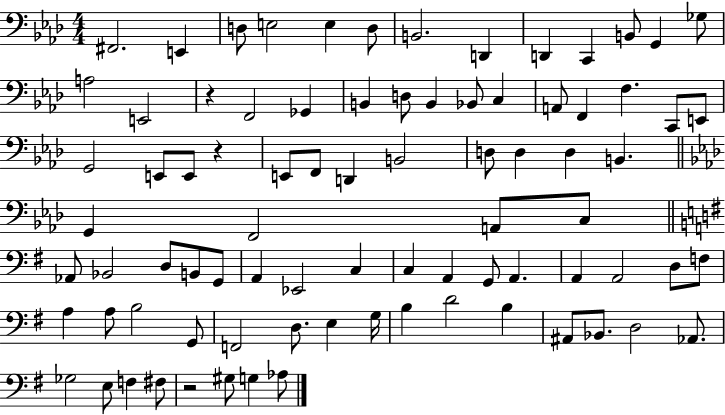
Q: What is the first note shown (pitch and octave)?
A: F#2